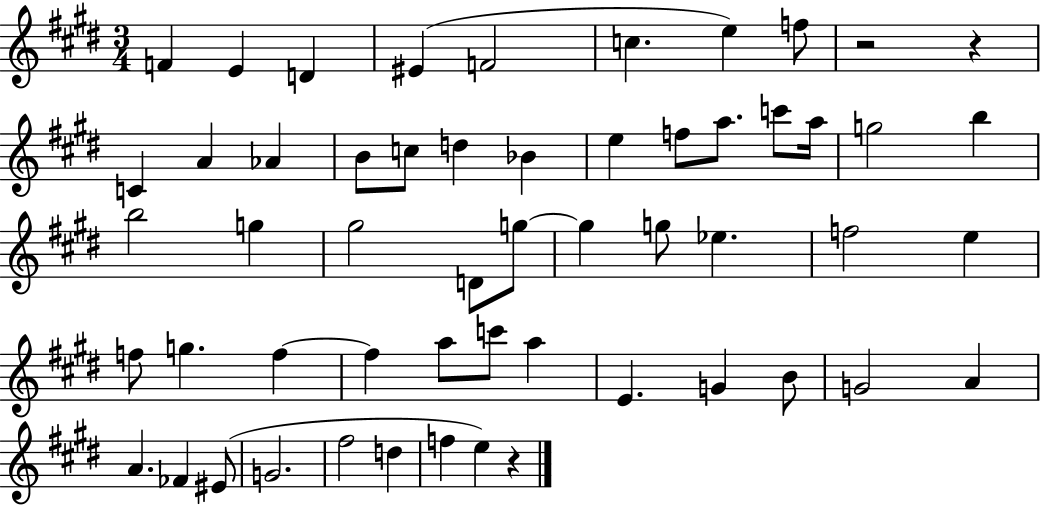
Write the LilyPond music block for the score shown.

{
  \clef treble
  \numericTimeSignature
  \time 3/4
  \key e \major
  f'4 e'4 d'4 | eis'4( f'2 | c''4. e''4) f''8 | r2 r4 | \break c'4 a'4 aes'4 | b'8 c''8 d''4 bes'4 | e''4 f''8 a''8. c'''8 a''16 | g''2 b''4 | \break b''2 g''4 | gis''2 d'8 g''8~ | g''4 g''8 ees''4. | f''2 e''4 | \break f''8 g''4. f''4~ | f''4 a''8 c'''8 a''4 | e'4. g'4 b'8 | g'2 a'4 | \break a'4. fes'4 eis'8( | g'2. | fis''2 d''4 | f''4 e''4) r4 | \break \bar "|."
}